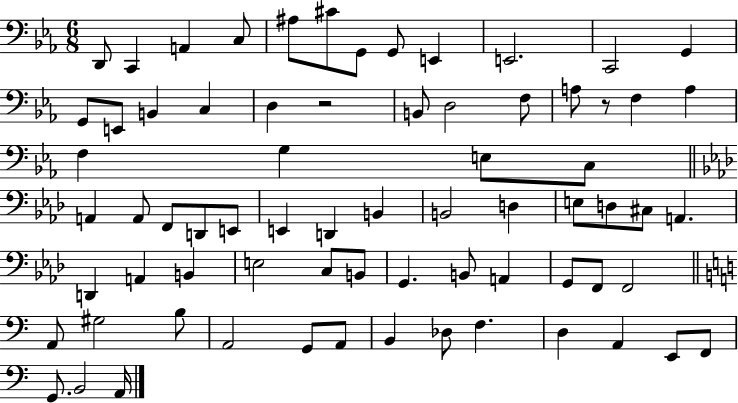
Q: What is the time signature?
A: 6/8